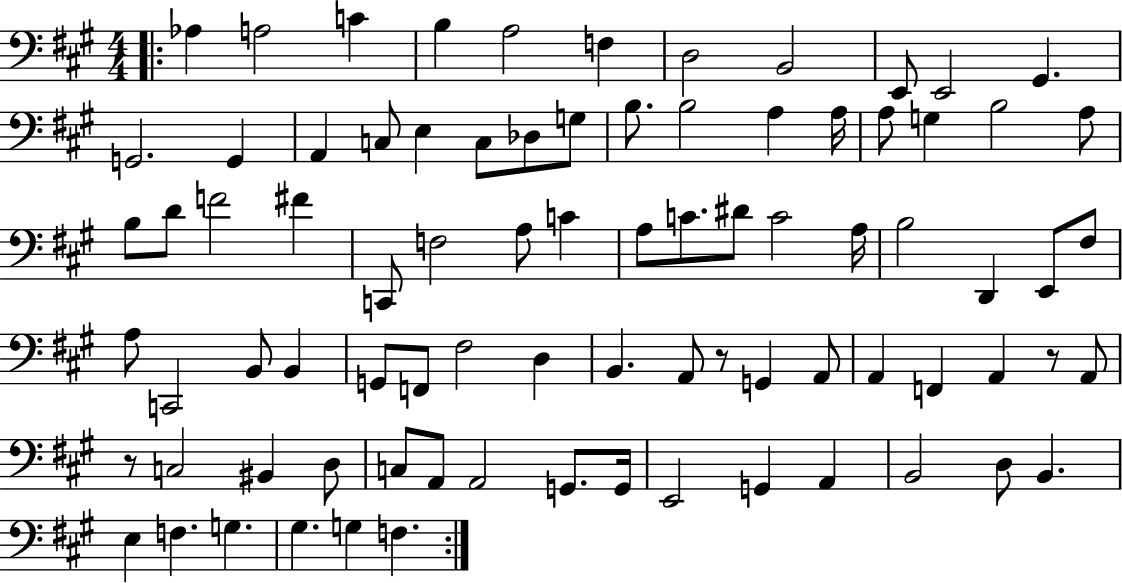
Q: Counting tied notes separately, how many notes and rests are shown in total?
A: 83